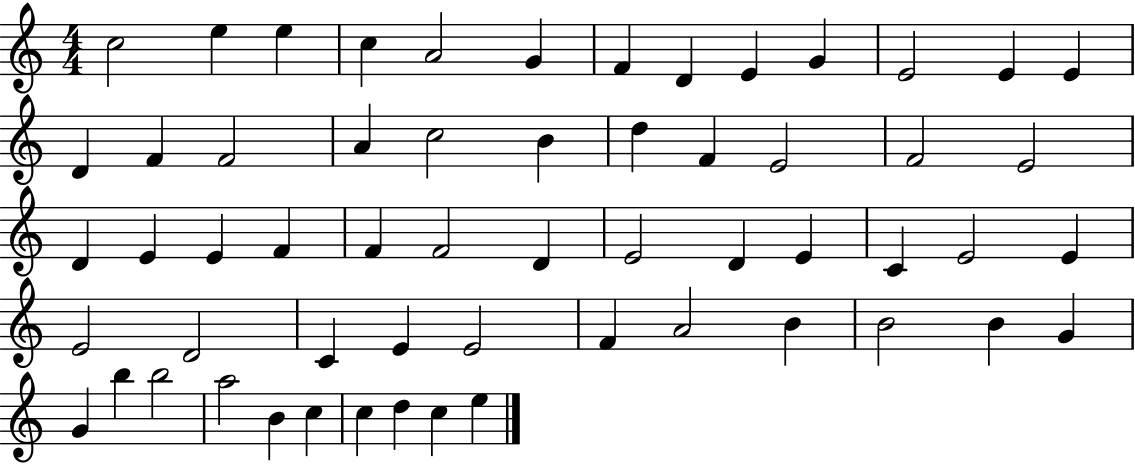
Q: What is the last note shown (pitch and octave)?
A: E5